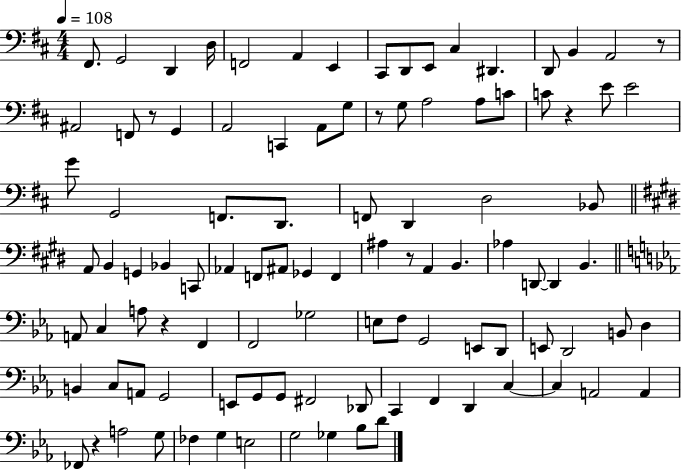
{
  \clef bass
  \numericTimeSignature
  \time 4/4
  \key d \major
  \tempo 4 = 108
  fis,8. g,2 d,4 d16 | f,2 a,4 e,4 | cis,8 d,8 e,8 cis4 dis,4. | d,8 b,4 a,2 r8 | \break ais,2 f,8 r8 g,4 | a,2 c,4 a,8 g8 | r8 g8 a2 a8 c'8 | c'8 r4 e'8 e'2 | \break g'8 g,2 f,8. d,8. | f,8 d,4 d2 bes,8 | \bar "||" \break \key e \major a,8 b,4 g,4 bes,4 c,8 | aes,4 f,8 ais,8 ges,4 f,4 | ais4 r8 a,4 b,4. | aes4 d,8~ d,4 b,4. | \break \bar "||" \break \key ees \major a,8 c4 a8 r4 f,4 | f,2 ges2 | e8 f8 g,2 e,8 d,8 | e,8 d,2 b,8 d4 | \break b,4 c8 a,8 g,2 | e,8 g,8 g,8 fis,2 des,8 | c,4 f,4 d,4 c4~ | c4 a,2 a,4 | \break fes,8 r4 a2 g8 | fes4 g4 e2 | g2 ges4 bes8 d'8 | \bar "|."
}